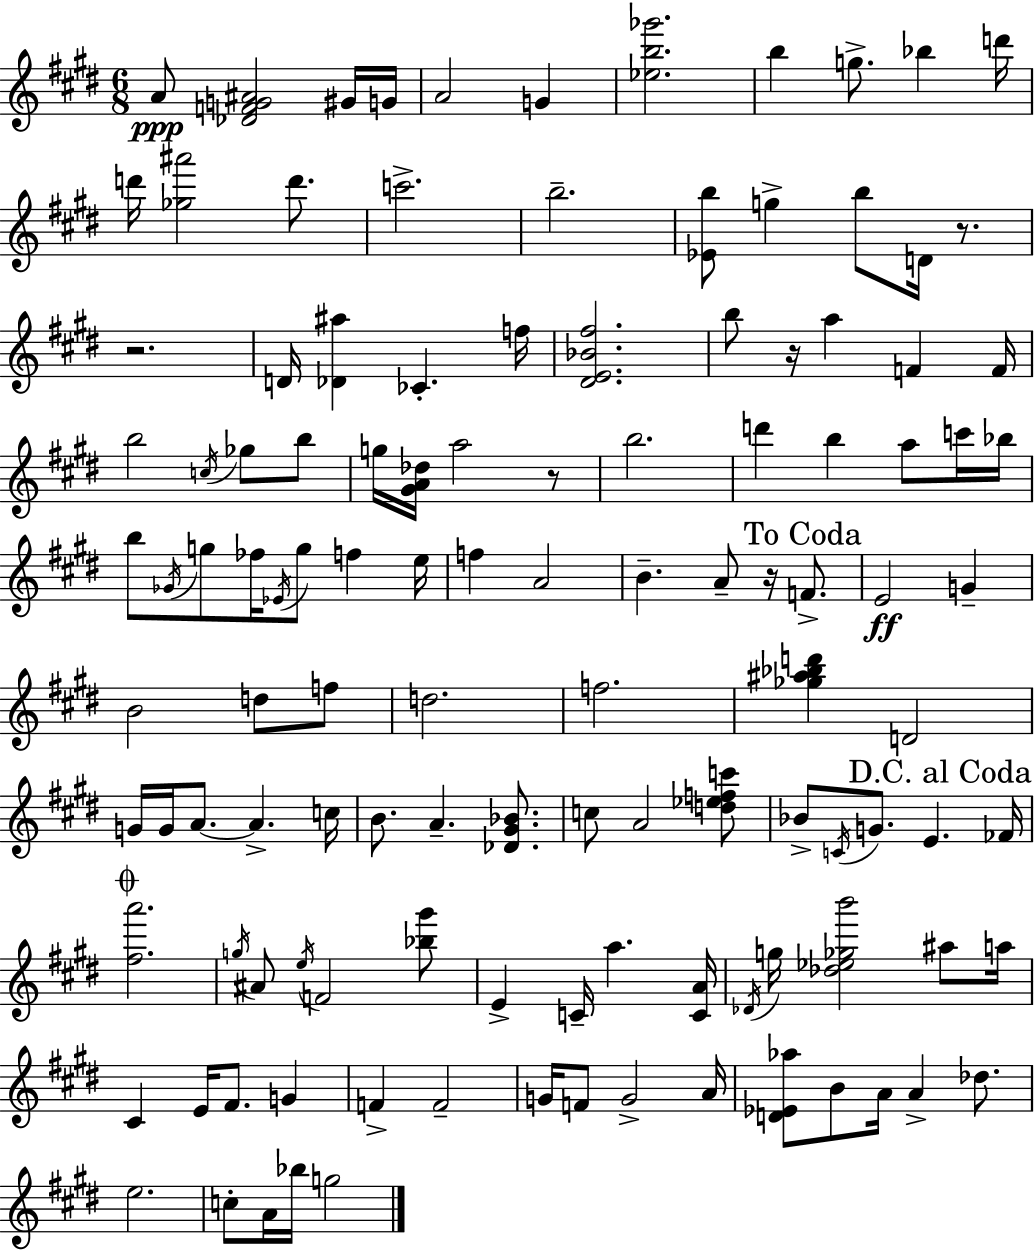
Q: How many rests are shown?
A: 5